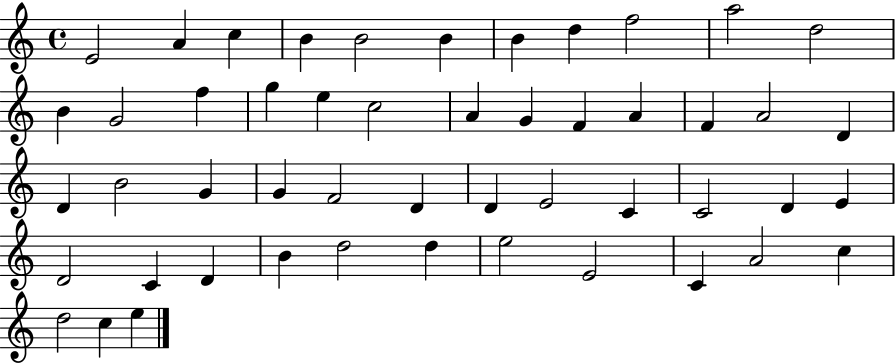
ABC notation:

X:1
T:
M:C
L:1/8
K:C
E4 A2 c2 | B2 B4 B2 | B2 d2 f4 | a4 d4 |
B2 G4 f2 | g2 e2 c4 | A2 G2 F2 A2 | F2 A4 D2 |
D2 B4 G2 | G2 F4 D2 | D2 E4 C2 | C4 D2 E2 |
D4 C2 D2 | B2 d4 d2 | e4 E4 | C2 A4 c2 |
d4 c2 e2 |]